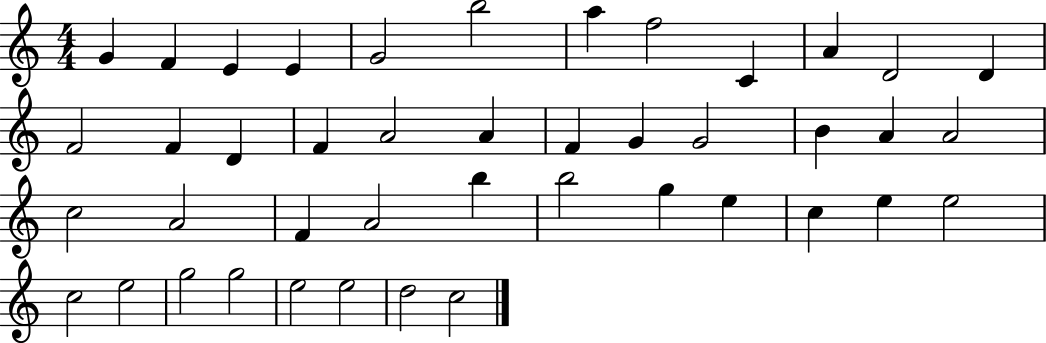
X:1
T:
M:4/4
L:1/8
K:C
G2 F2 E2 E2 | G4 b4 | a2 f4 C2 | A2 D4 D2 |
F4 F2 D2 | F2 A4 A2 | F2 G2 G4 | B2 A2 A4 |
c4 A4 | F2 A4 b2 | b4 g2 e2 | c2 e2 e4 |
c4 e4 | g4 g4 | e4 e4 | d4 c4 |]